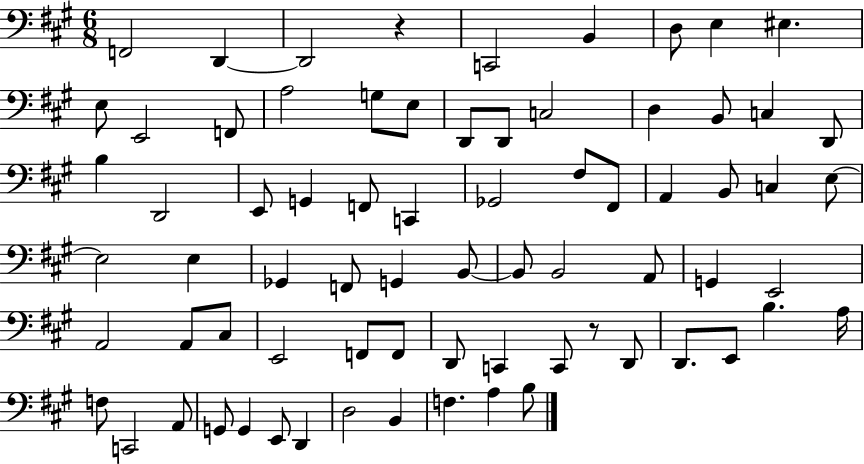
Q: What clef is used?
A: bass